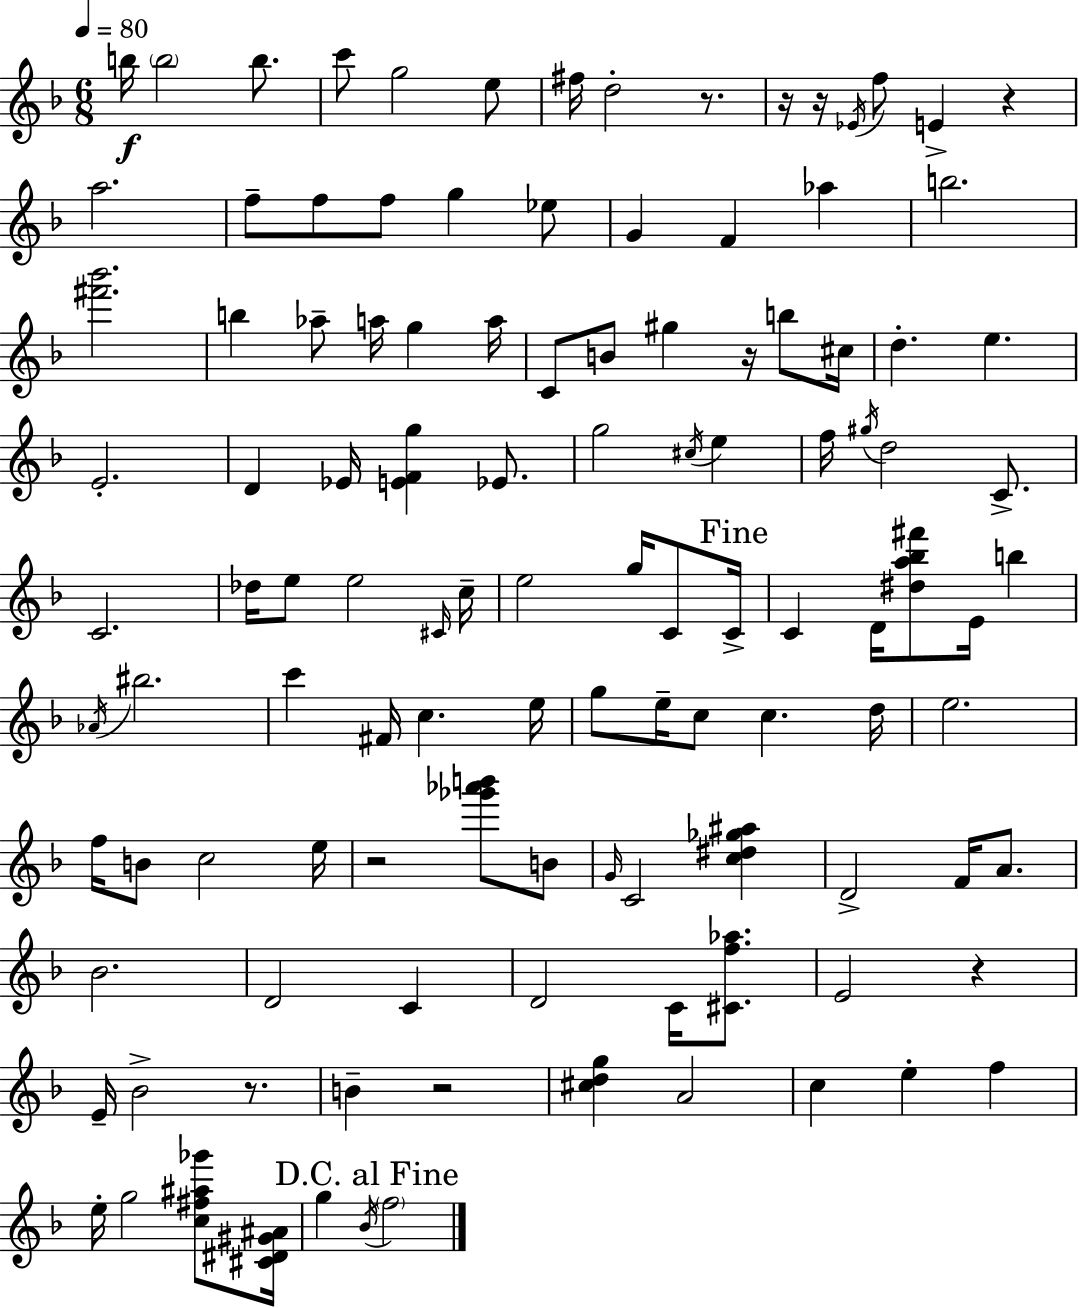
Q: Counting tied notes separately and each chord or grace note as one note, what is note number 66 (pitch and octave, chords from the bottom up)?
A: C5